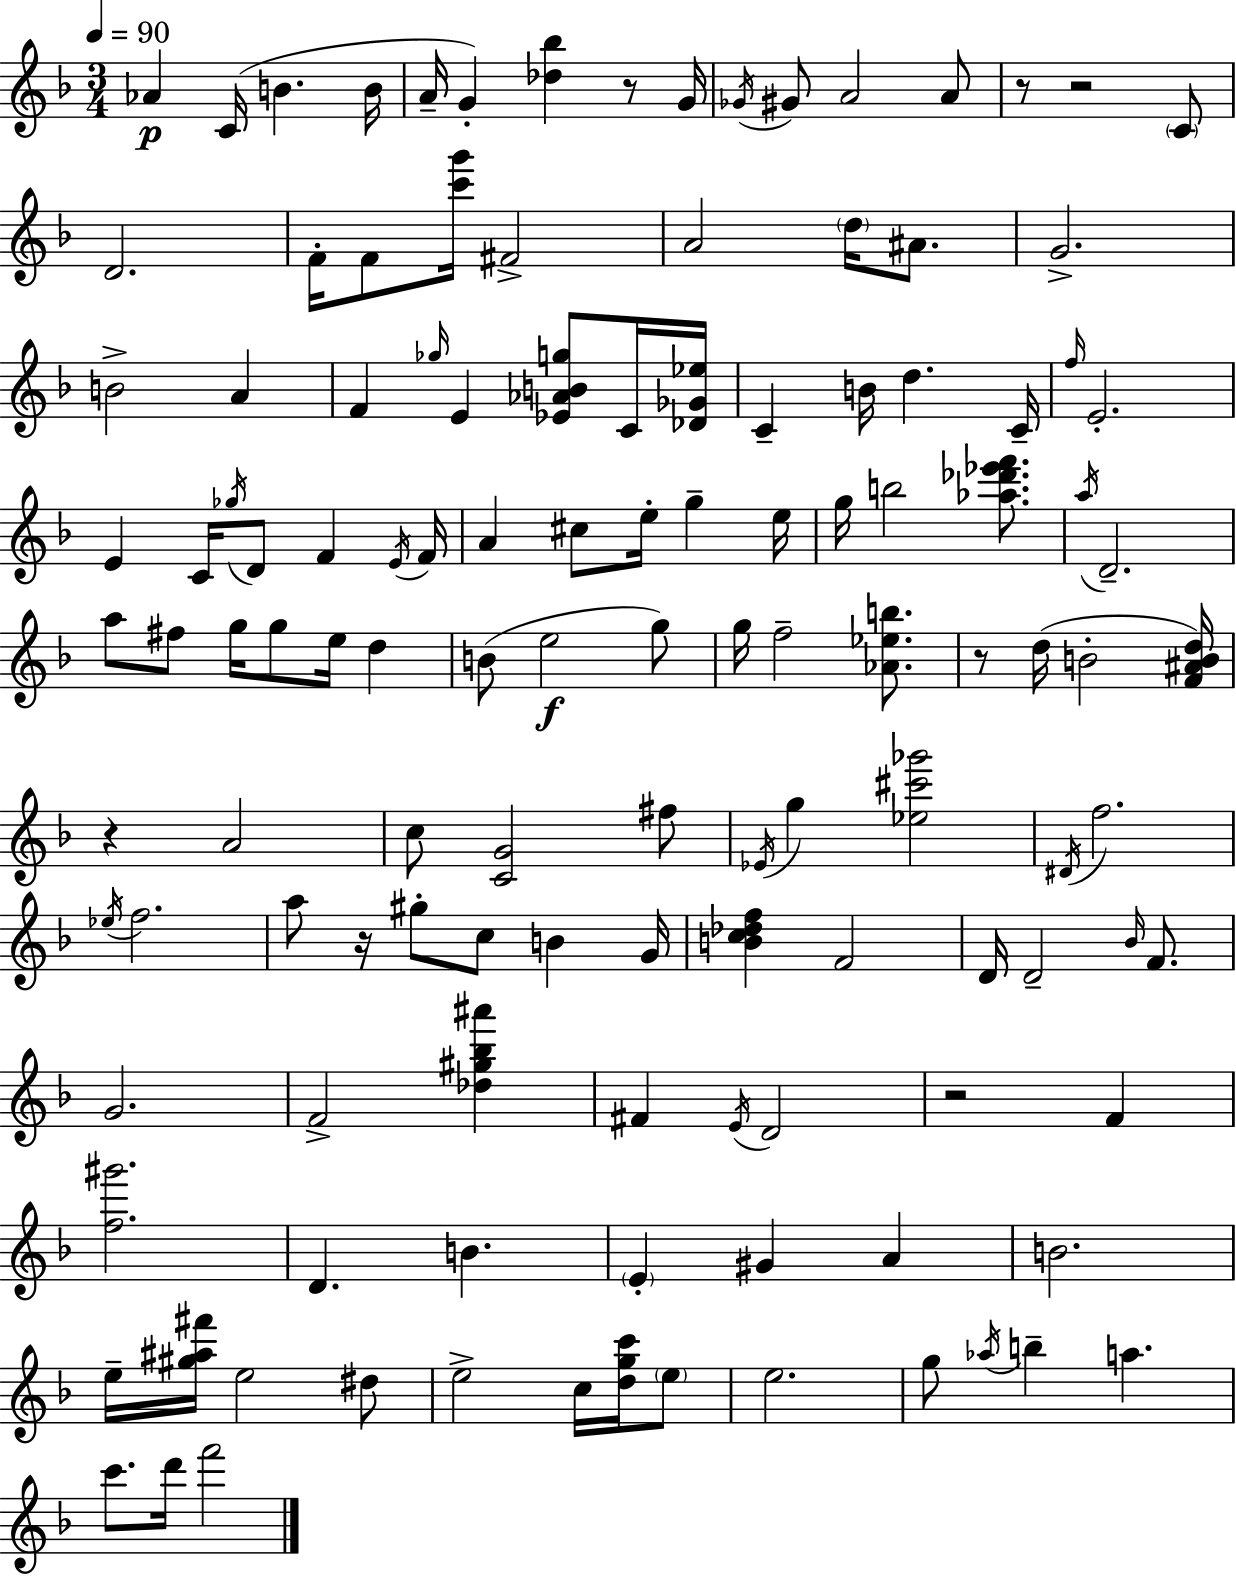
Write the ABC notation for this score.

X:1
T:
M:3/4
L:1/8
Q:1/4=90
K:F
!p!_A2 (C/2 =B3 =B/2 | !tenuto!A/2 .G2) [_db]2 z G/2 | {/_G/2} ^G A4 A | z z4 C |
D6 | .F/2 F [c'g']/2 !accent!^F4 | A4 d/2 ^A3/2 | !accent!G6 |
!accent!=B4 A2 | F2 {_g/2} E2 [_E_A=B=g] C/2 [_D_G_e]/2 | !tenuto!C2 =B/2 d3 !tenuto!C/2 | {f/2} .E6 |
E2 C/2 {/_g/2} D F2 {/E/2} F/2 | A2 ^c .e/2 !tenuto!g2 e/2 | g/2 =b4 [_a_d'_e'f']3/2 | {/a/2} !tenuto!D6 |
a ^f g/2 g e/2 d2 | (=B !f!e4 g) | g/2 !tenuto!f4 [_A_e=b]3/2 | z (d/2 .=B4 [F^A=Bd]/2) |
z2 A4 | c [CG]4 ^f | {/_E/2} g2 [_e^c'_g']4 | {/^D/2} f6 |
{/_e/2} f6 | a z/2 .^g c =B2 =G/2 | [=Bc_df]2 F4 | D/2 !tenuto!D4 {B/2} F3/2 |
G6 | !accent!F4 [_d^gb^a']2 | ^F2 {/E/2} D4 | z4 F2 |
[f^g']6 | D3 =B3 | .E2 ^G2 A2 | =B6 |
!tenuto!e/2 [^g^a^f']/2 e4 ^d | !accent!e4 c/2 [dgc']/2 e | e6 | g {/_a/2} !tenuto!=b2 =a3 |
c'3/2 d'/2 f'4 |]